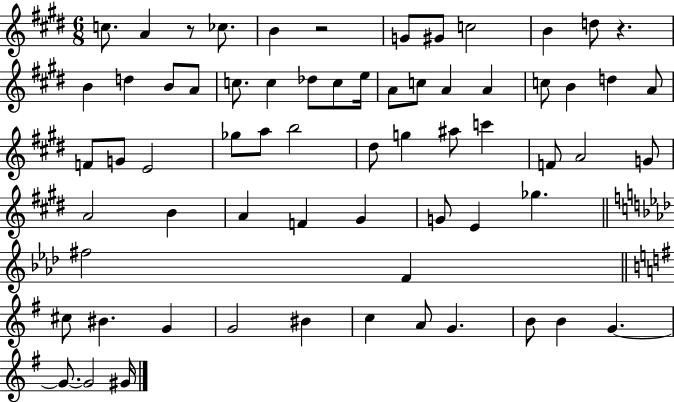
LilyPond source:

{
  \clef treble
  \numericTimeSignature
  \time 6/8
  \key e \major
  c''8. a'4 r8 ces''8. | b'4 r2 | g'8 gis'8 c''2 | b'4 d''8 r4. | \break b'4 d''4 b'8 a'8 | c''8. c''4 des''8 c''8 e''16 | a'8 c''8 a'4 a'4 | c''8 b'4 d''4 a'8 | \break f'8 g'8 e'2 | ges''8 a''8 b''2 | dis''8 g''4 ais''8 c'''4 | f'8 a'2 g'8 | \break a'2 b'4 | a'4 f'4 gis'4 | g'8 e'4 ges''4. | \bar "||" \break \key f \minor fis''2 f'4 | \bar "||" \break \key e \minor cis''8 bis'4. g'4 | g'2 bis'4 | c''4 a'8 g'4. | b'8 b'4 g'4.~ | \break g'8.~ g'2 gis'16 | \bar "|."
}